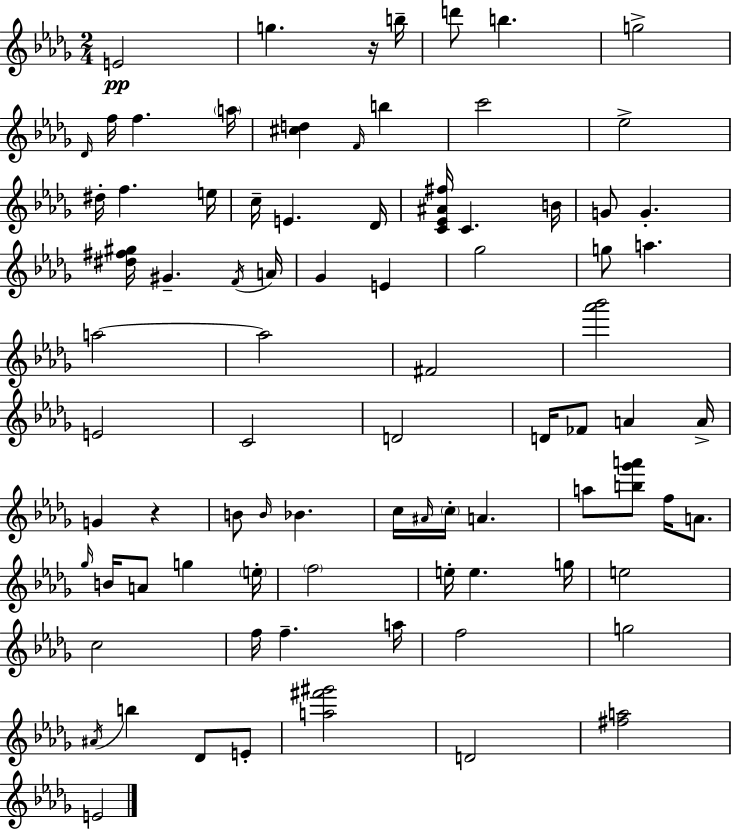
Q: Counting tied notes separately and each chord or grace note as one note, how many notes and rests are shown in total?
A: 84